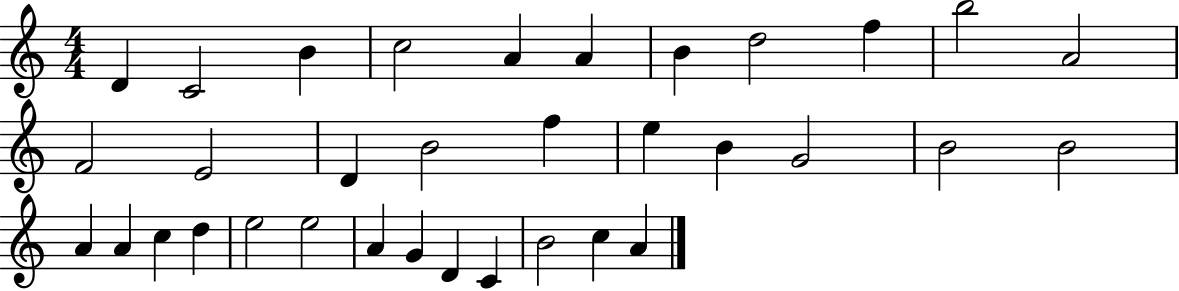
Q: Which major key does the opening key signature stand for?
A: C major